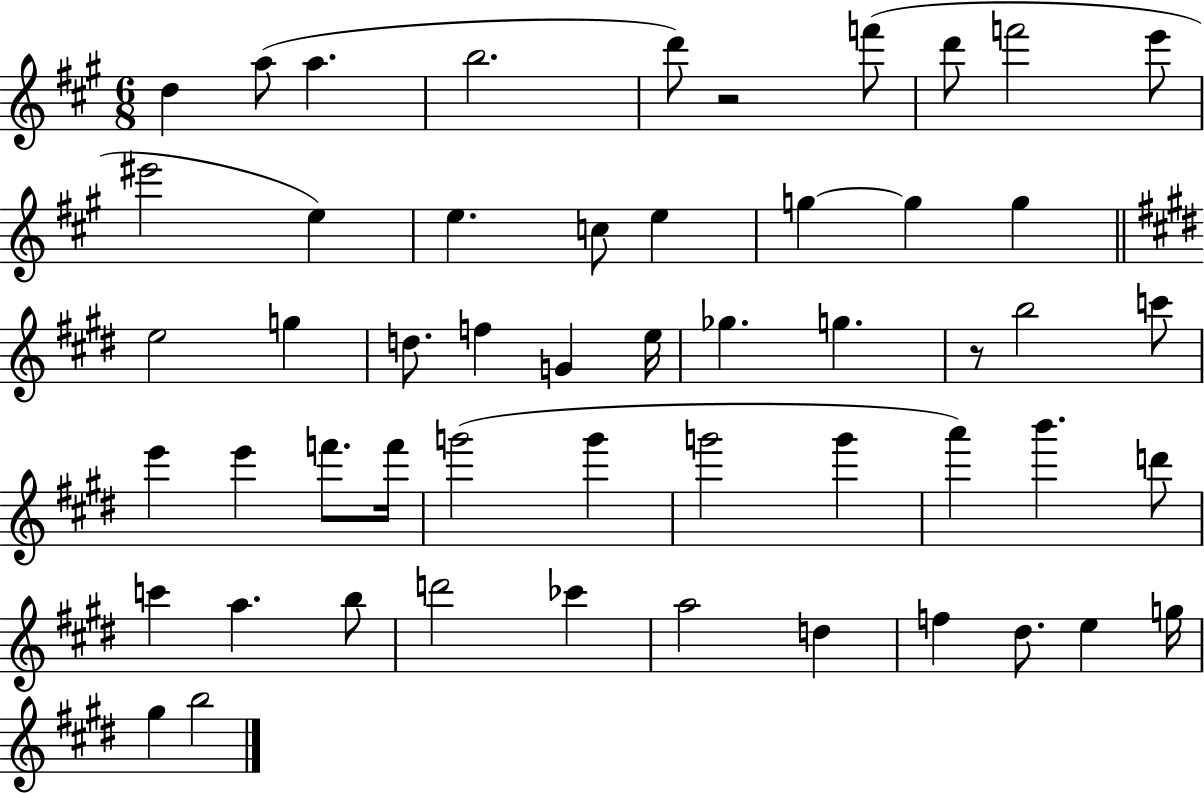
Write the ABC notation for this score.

X:1
T:
M:6/8
L:1/8
K:A
d2 (a a3 | b6 | d') z4 (=f' | d' =f'4 e' |
^e'4 =e2) | e3 =c e2 | =g2- =g2 =g2 ||
K:E
e4 =g2 | =d3/2 =f2 =G2 e/2 | _g3 =g3 | z b4 =c' |
e'2 e'2 =f'3/2 =f'/2 | (=g'4 =g'2 | =g'4 =g'2 | a'2) b'3 =d' |
=c'2 a3 b | =d'4 _c'2 | a4 =d2 | =f2 d3/2 e2 =g/2 |
g2 b4 |]